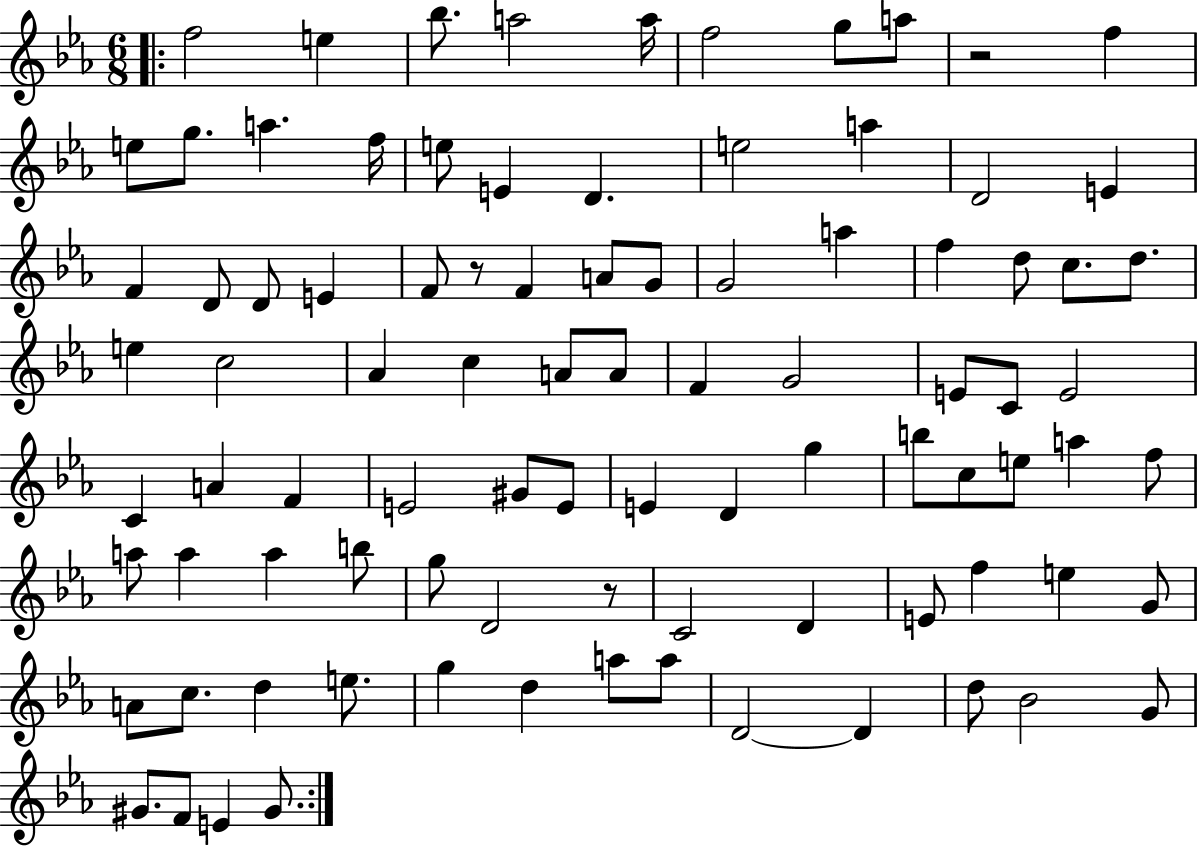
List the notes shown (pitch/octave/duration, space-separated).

F5/h E5/q Bb5/e. A5/h A5/s F5/h G5/e A5/e R/h F5/q E5/e G5/e. A5/q. F5/s E5/e E4/q D4/q. E5/h A5/q D4/h E4/q F4/q D4/e D4/e E4/q F4/e R/e F4/q A4/e G4/e G4/h A5/q F5/q D5/e C5/e. D5/e. E5/q C5/h Ab4/q C5/q A4/e A4/e F4/q G4/h E4/e C4/e E4/h C4/q A4/q F4/q E4/h G#4/e E4/e E4/q D4/q G5/q B5/e C5/e E5/e A5/q F5/e A5/e A5/q A5/q B5/e G5/e D4/h R/e C4/h D4/q E4/e F5/q E5/q G4/e A4/e C5/e. D5/q E5/e. G5/q D5/q A5/e A5/e D4/h D4/q D5/e Bb4/h G4/e G#4/e. F4/e E4/q G#4/e.